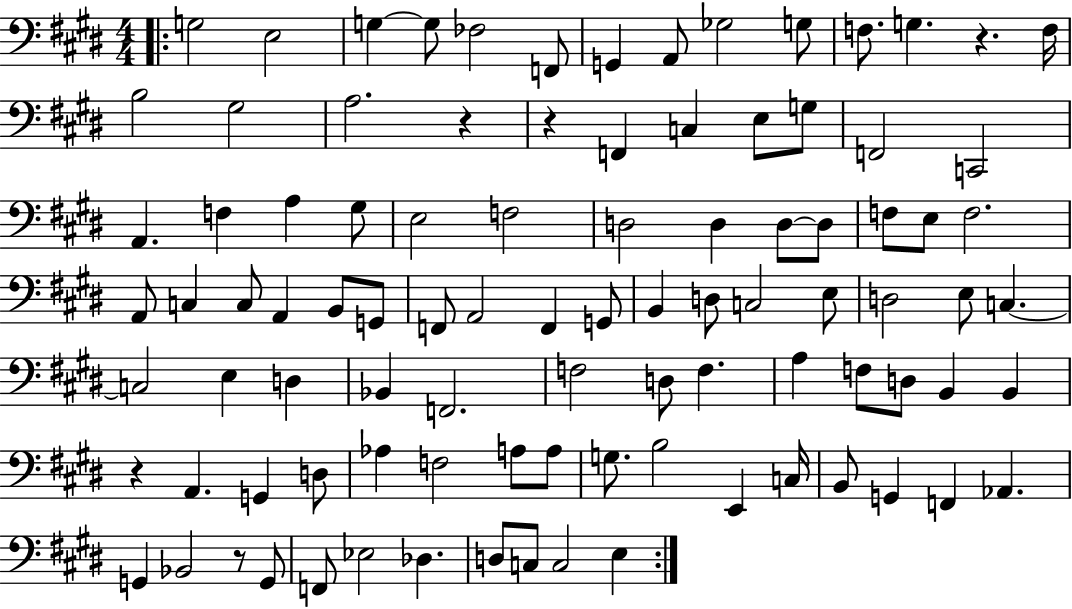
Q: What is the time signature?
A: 4/4